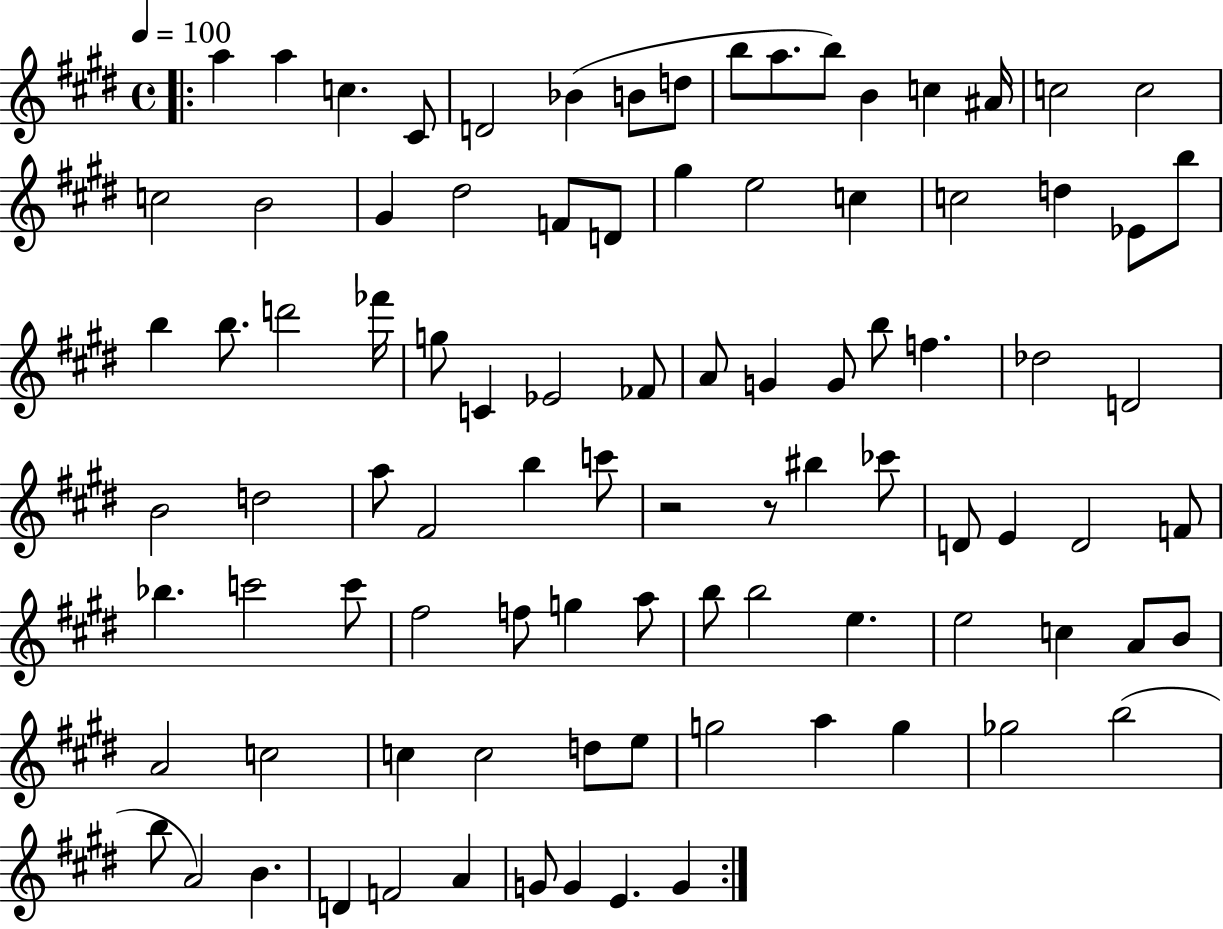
X:1
T:
M:C
L:1/8
Q:1/4=100
K:E
|: a2 a2 =c3 ^C | =D4 (_B2 =B =d | b a3/2 b) B2 =c2 ^A/2 | =c4 =c4 |
=c4 B4 | G2 d4 =F =D | g2 e4 =c2 | =c4 =d2 _E b |
b2 b3/2 =d'4 _f'/2 | =g =C2 _E4 _F | A =G2 =G b =f3 | _d4 =D4 |
B4 =d4 | a F4 b2 =c' | z4 z ^b2 _c' | =D E2 =D4 =F |
_b3 =c'4 =c' | f4 =f =g2 a | b b4 e3 | e4 =c2 A B |
A4 =c4 | =c2 =c4 =d e | =g4 a2 =g2 | _g4 (b4 |
b A4) B3 | =D2 =F4 A2 | =G =G2 E3 =G2 :|